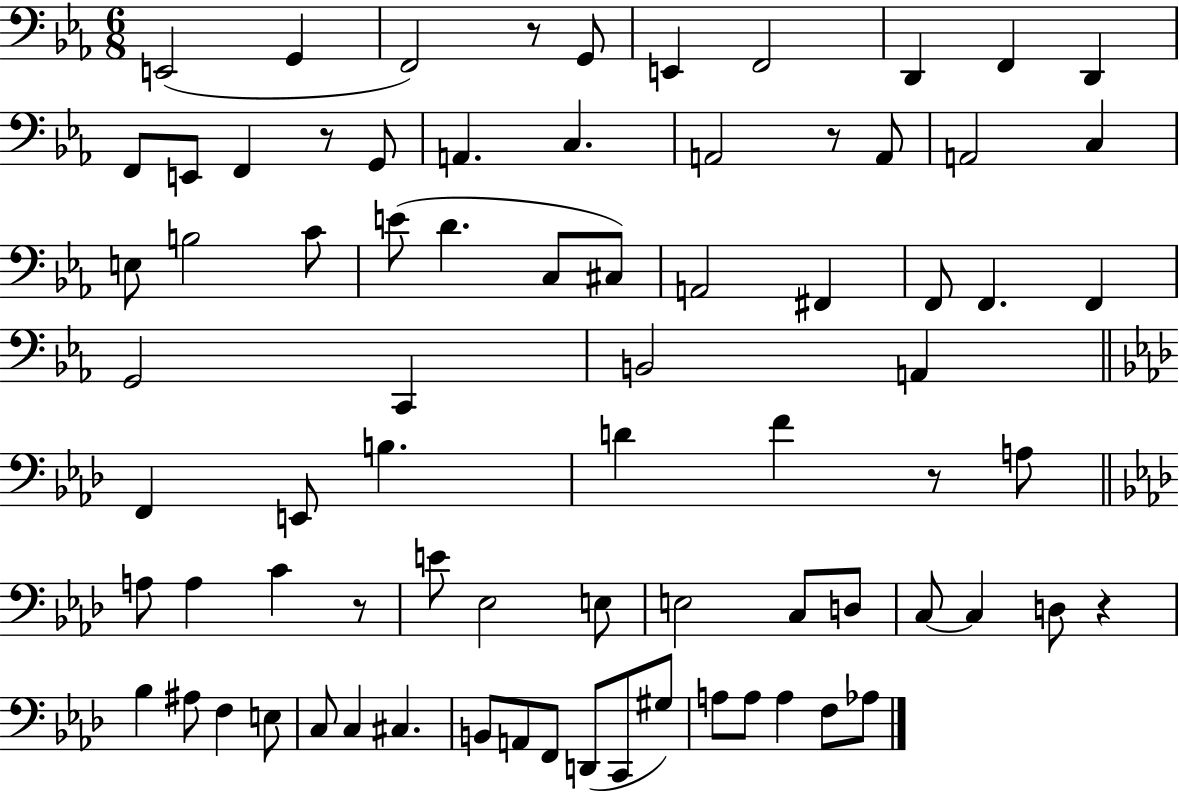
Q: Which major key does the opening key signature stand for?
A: Eb major